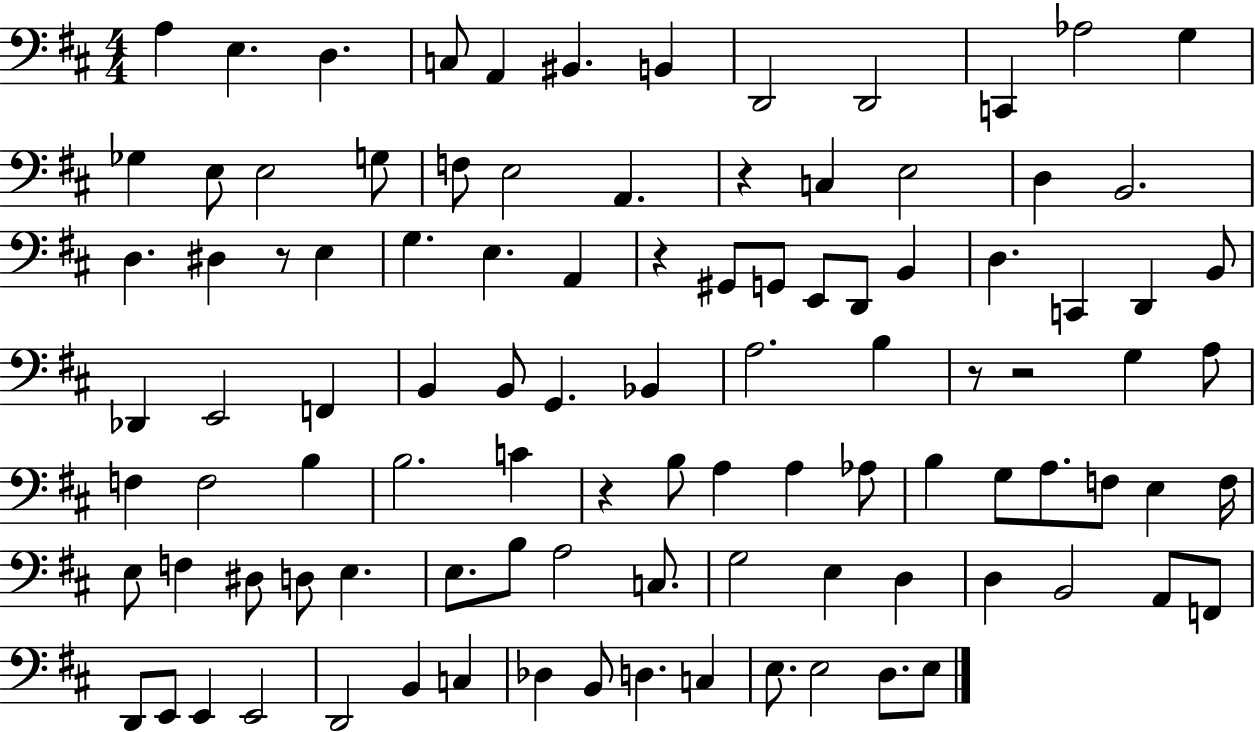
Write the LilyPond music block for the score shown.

{
  \clef bass
  \numericTimeSignature
  \time 4/4
  \key d \major
  a4 e4. d4. | c8 a,4 bis,4. b,4 | d,2 d,2 | c,4 aes2 g4 | \break ges4 e8 e2 g8 | f8 e2 a,4. | r4 c4 e2 | d4 b,2. | \break d4. dis4 r8 e4 | g4. e4. a,4 | r4 gis,8 g,8 e,8 d,8 b,4 | d4. c,4 d,4 b,8 | \break des,4 e,2 f,4 | b,4 b,8 g,4. bes,4 | a2. b4 | r8 r2 g4 a8 | \break f4 f2 b4 | b2. c'4 | r4 b8 a4 a4 aes8 | b4 g8 a8. f8 e4 f16 | \break e8 f4 dis8 d8 e4. | e8. b8 a2 c8. | g2 e4 d4 | d4 b,2 a,8 f,8 | \break d,8 e,8 e,4 e,2 | d,2 b,4 c4 | des4 b,8 d4. c4 | e8. e2 d8. e8 | \break \bar "|."
}